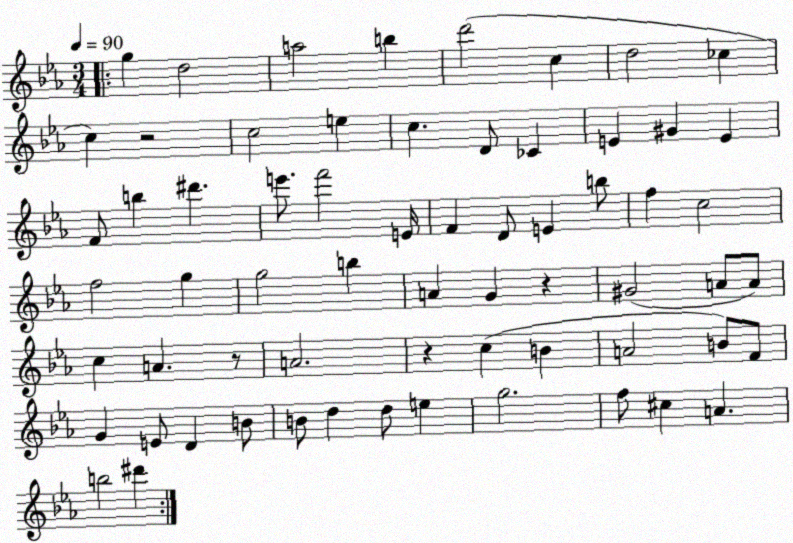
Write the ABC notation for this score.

X:1
T:
M:3/4
L:1/8
Q:1/4=90
K:Eb
|: g2 d4 | =a4 =b2 | (d'4 c2 | d4 _c2 |
c2) z4 | c4 =e2 | c3 D _C2 | =E2 ^G2 =E2 |
F =b2 ^d'3 | =e'3/2 f'4 =E/2 | F2 D =E2 =b | f2 c4 |
f4 g2 | g4 =b2 | =A2 G2 z2 | (^G4 =A =A) |
c2 =A3 z | =A6 | z2 (c2 =B2 | =A4 =B) F |
G2 =E D2 =B | =B d2 d =e2 | g6 | f ^c2 =A3 |
=b4 ^d'2 :|